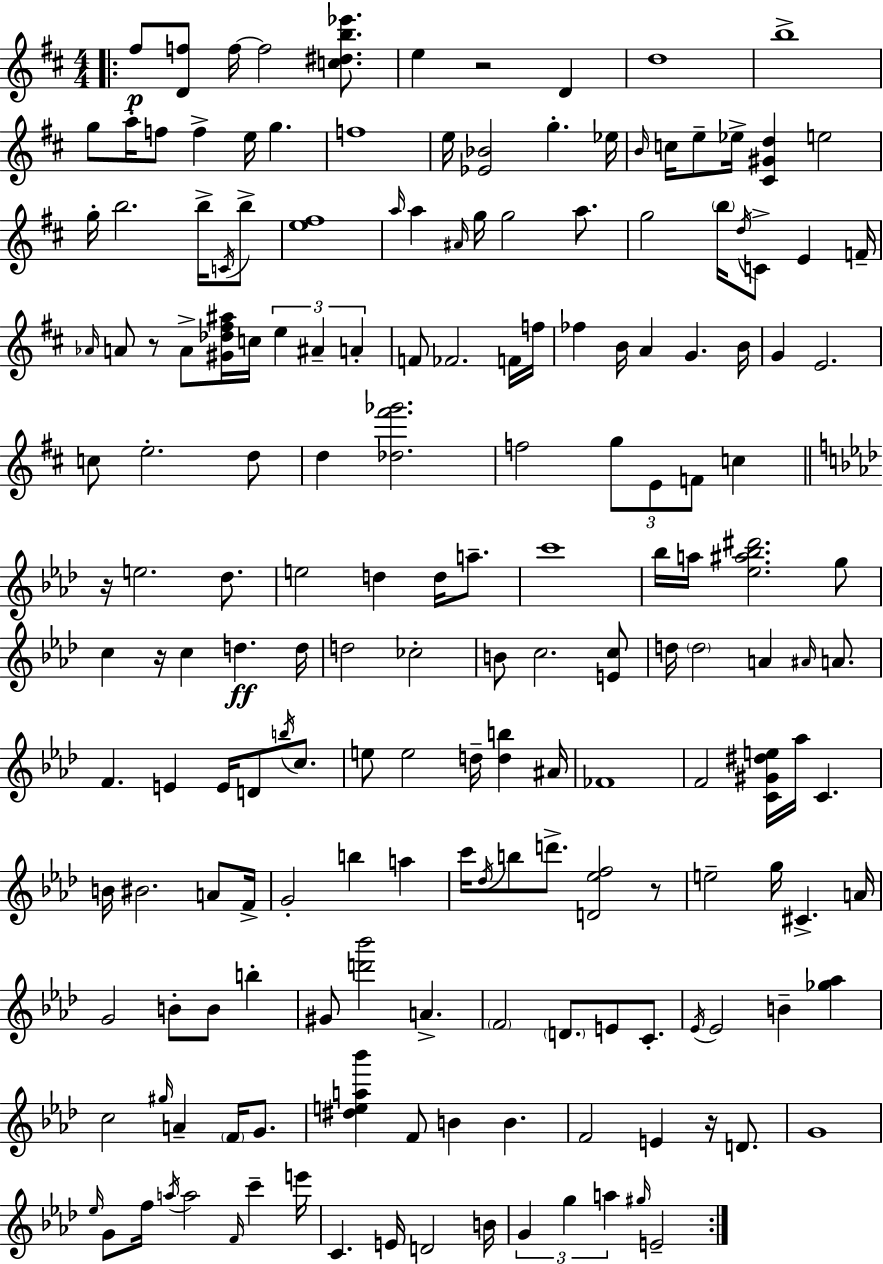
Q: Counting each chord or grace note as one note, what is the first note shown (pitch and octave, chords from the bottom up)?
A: F#5